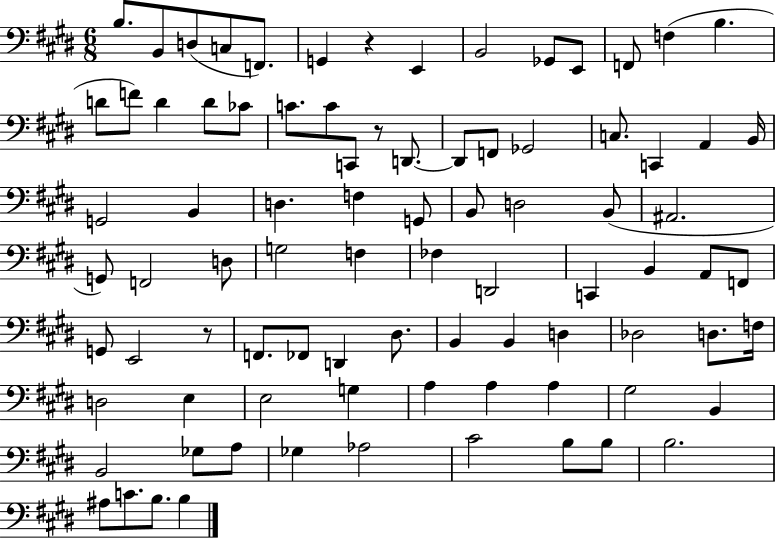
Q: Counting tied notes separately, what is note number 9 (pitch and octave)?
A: Gb2